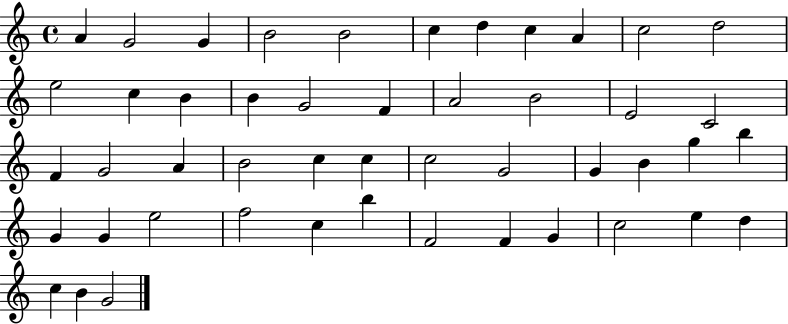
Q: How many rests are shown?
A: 0